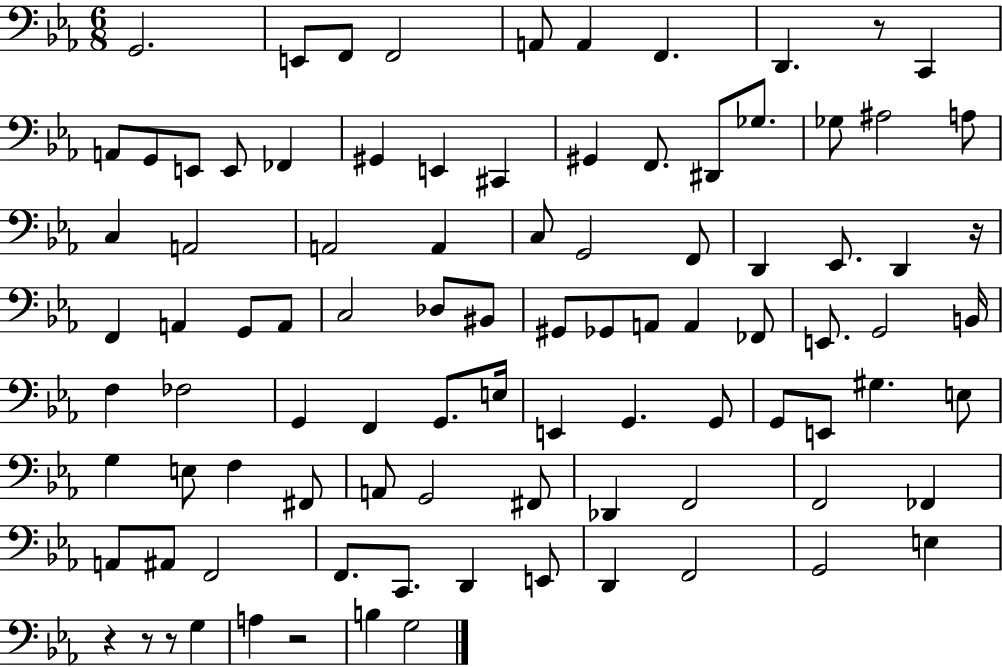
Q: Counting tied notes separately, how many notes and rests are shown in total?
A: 94